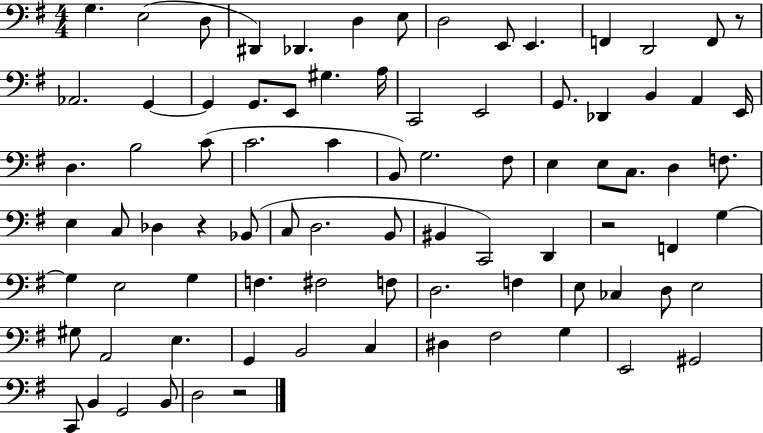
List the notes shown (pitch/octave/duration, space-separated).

G3/q. E3/h D3/e D#2/q Db2/q. D3/q E3/e D3/h E2/e E2/q. F2/q D2/h F2/e R/e Ab2/h. G2/q G2/q G2/e. E2/e G#3/q. A3/s C2/h E2/h G2/e. Db2/q B2/q A2/q E2/s D3/q. B3/h C4/e C4/h. C4/q B2/e G3/h. F#3/e E3/q E3/e C3/e. D3/q F3/e. E3/q C3/e Db3/q R/q Bb2/e C3/e D3/h. B2/e B#2/q C2/h D2/q R/h F2/q G3/q G3/q E3/h G3/q F3/q. F#3/h F3/e D3/h. F3/q E3/e Cb3/q D3/e E3/h G#3/e A2/h E3/q. G2/q B2/h C3/q D#3/q F#3/h G3/q E2/h G#2/h C2/e B2/q G2/h B2/e D3/h R/h